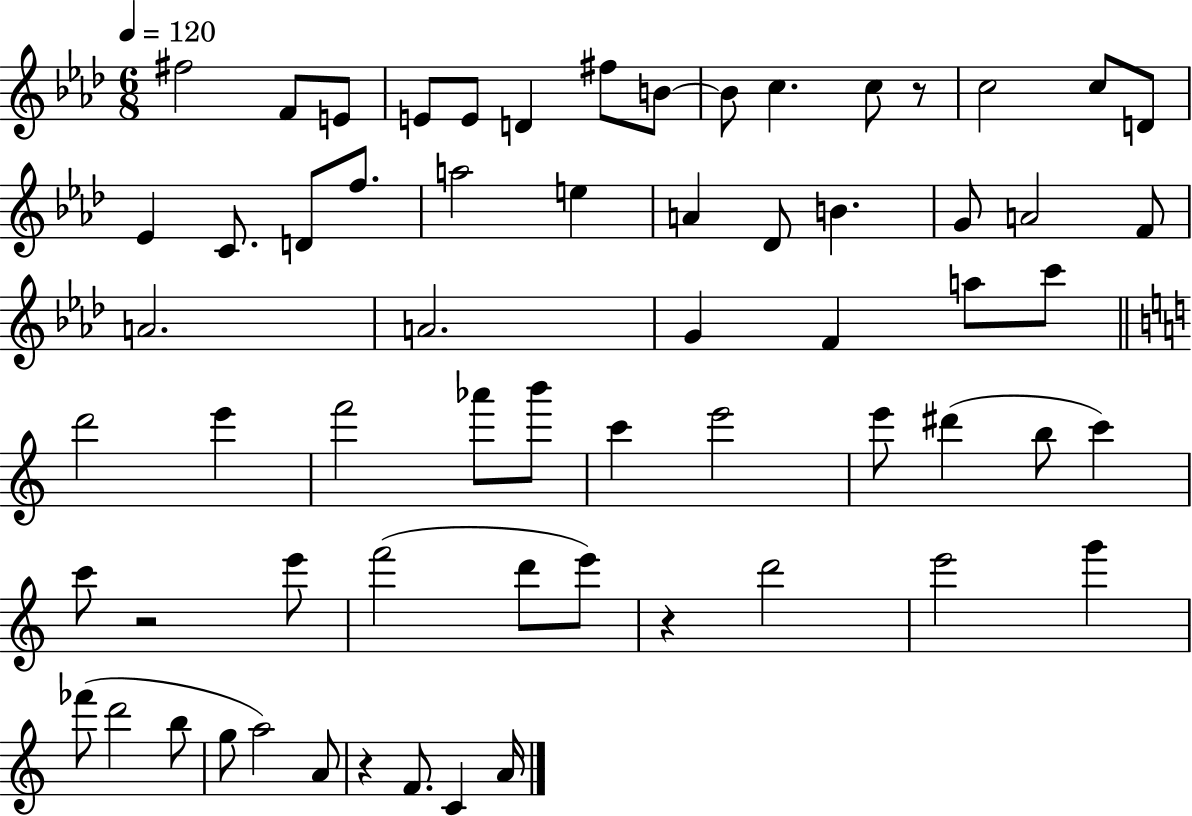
X:1
T:
M:6/8
L:1/8
Q:1/4=120
K:Ab
^f4 =F =E | =E =E =D2 ^f =B- | =B c3 c z | c4 c =D |
E2 C3/2 =D f3/2 | =a4 =e2 | =A2 D =B3 | G =A4 F |
=A6 | =A6 | G2 F2 =a c' ||
K:C
d'4 e'2 | f'4 _a' b' | c'2 e'4 | e' (^d'2 b c'2) |
c' z4 e' | (f'4 d' e') | z2 d'4 | e'4 g'2 |
(_f' d'4 b | g a4) A | z2 F3/2 C2 A/2 |]